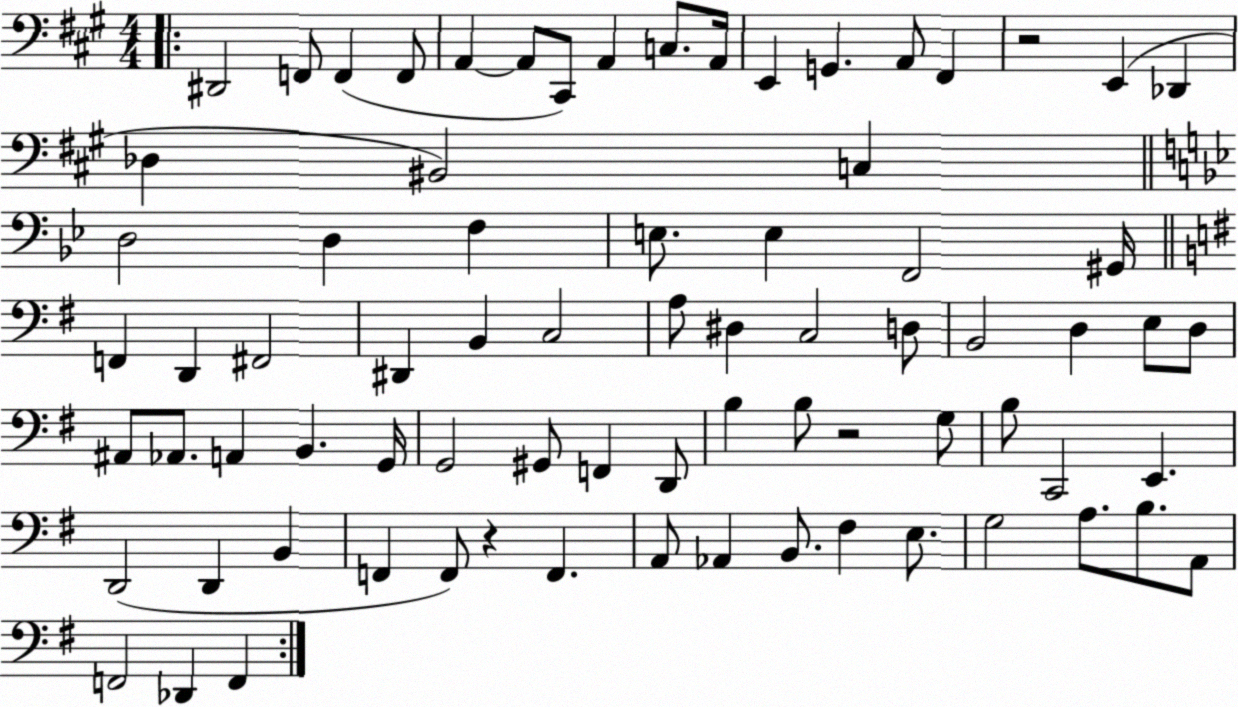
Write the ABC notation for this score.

X:1
T:
M:4/4
L:1/8
K:A clef=bass
|: ^D,,4 =F,, (=F,,2 =F,, | A,,2- A,, C,,) A,,2 =C,3/2 A,,/2 | E,,2 =G,,3 A,, F,,2 | z4 (E,,2 _D,,2 |
_D,2 ^B,,4) =C,2 ||
K:Gm clef=bass
D,4 D,2 F,2 | =E,3/2 =E,2 F,,4 ^G,,/2 ||
K:Em clef=bass
=F,,2 D,,2 ^F,,4 | ^D,,2 B,,2 C,4 | A, ^D,2 C,4 =D, | B,,4 D,2 E, D, |
^A,, _A,,3/2 =A,,2 B,,3 G,,/2 | G,,4 ^G,, =F,,2 D,, | B,2 B, z4 G, | B, C,,4 E,,3 |
(D,,4 D,,2 B,,2 | =F,,2 =F,,) z2 =F,,3 | A,, _A,,2 B,,3/2 F,2 E,3/2 | G,4 A,3/2 B,3/2 A,, |
=F,,4 _D,,2 =F,,2 :|